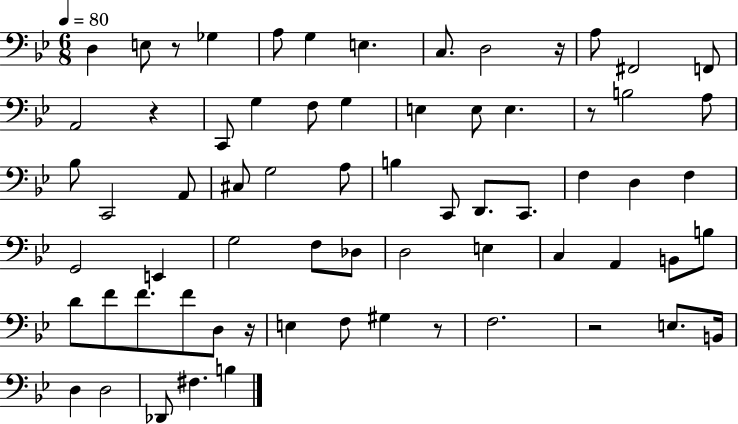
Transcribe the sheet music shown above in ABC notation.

X:1
T:
M:6/8
L:1/8
Q:1/4=80
K:Bb clef=bass
D,2 =E, z _G,2 | A, G,2 =E,3 | C,3/2 D,4 z/2 | A, ^F,,4 =F,, |
A,,4 z2 | C,, G,2 F, G,2 | =E,2 =E, =E,3 | z =B,4 A, |
B, C,,4 A,, | ^C, G,4 A, | =B,2 C,, D,,3/2 C,,3/2 | F,2 D,2 F,2 |
G,,4 =E,,2 | G,4 F, _D, | D,4 =E,2 | C,2 A,,2 =B,, =B, |
D F F3/2 F D, z/2 | =E,2 F, ^G,2 z | F,6 | z4 =E,3/2 =B,,/2 |
D,2 D,4 | _D,, ^F,3 =B,2 |]